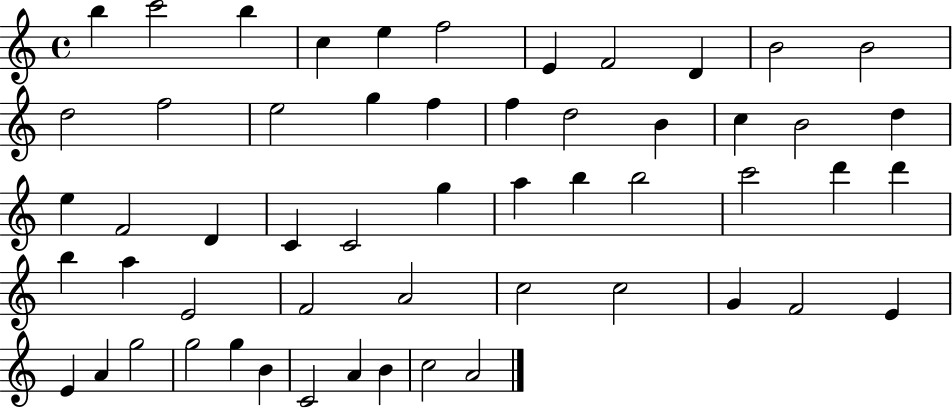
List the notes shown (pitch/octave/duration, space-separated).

B5/q C6/h B5/q C5/q E5/q F5/h E4/q F4/h D4/q B4/h B4/h D5/h F5/h E5/h G5/q F5/q F5/q D5/h B4/q C5/q B4/h D5/q E5/q F4/h D4/q C4/q C4/h G5/q A5/q B5/q B5/h C6/h D6/q D6/q B5/q A5/q E4/h F4/h A4/h C5/h C5/h G4/q F4/h E4/q E4/q A4/q G5/h G5/h G5/q B4/q C4/h A4/q B4/q C5/h A4/h